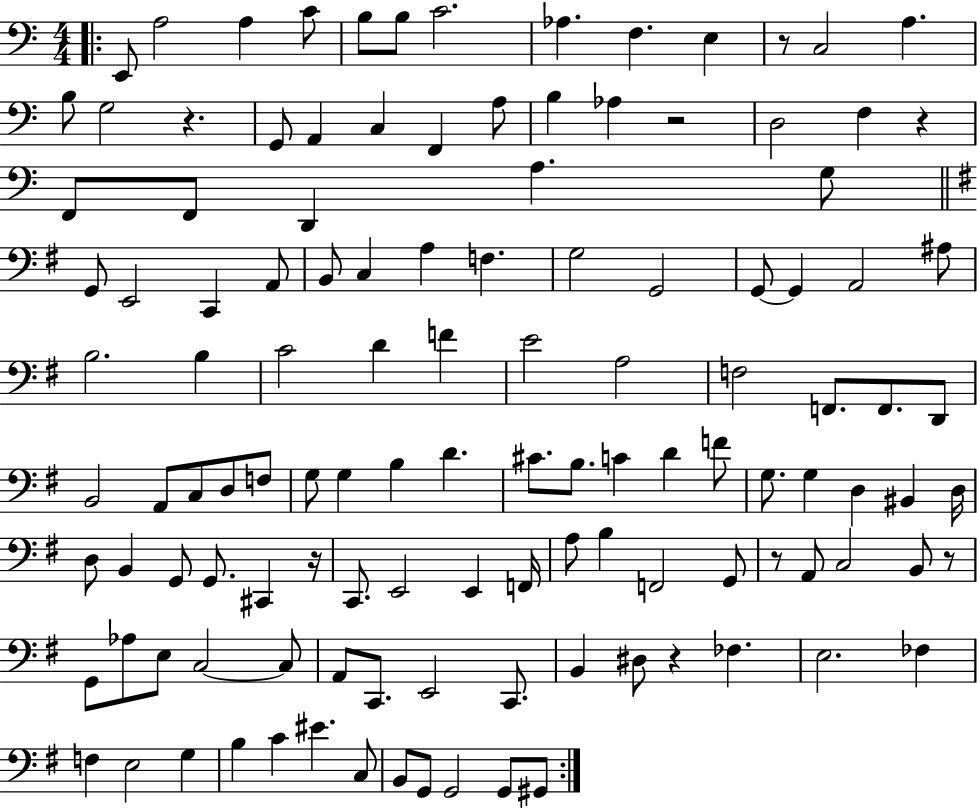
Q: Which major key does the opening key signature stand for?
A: C major